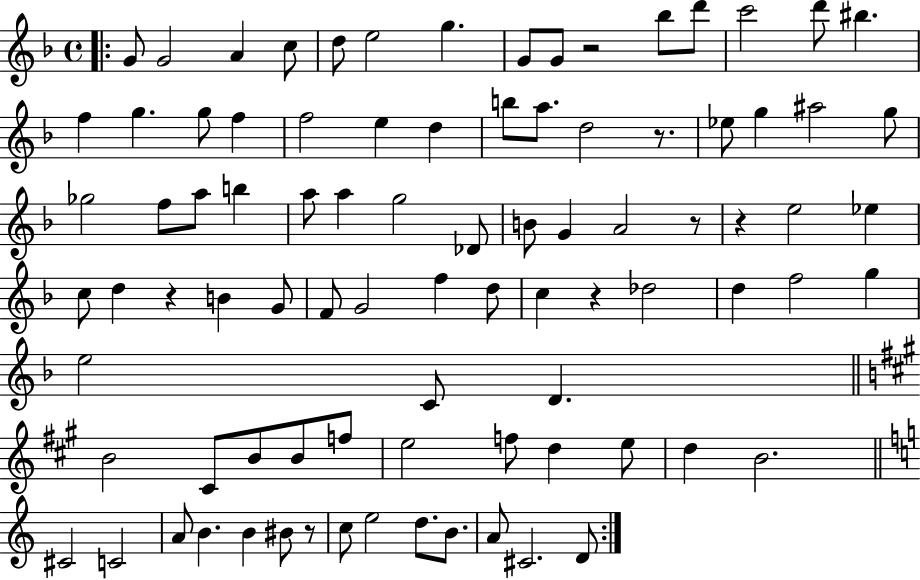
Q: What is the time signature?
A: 4/4